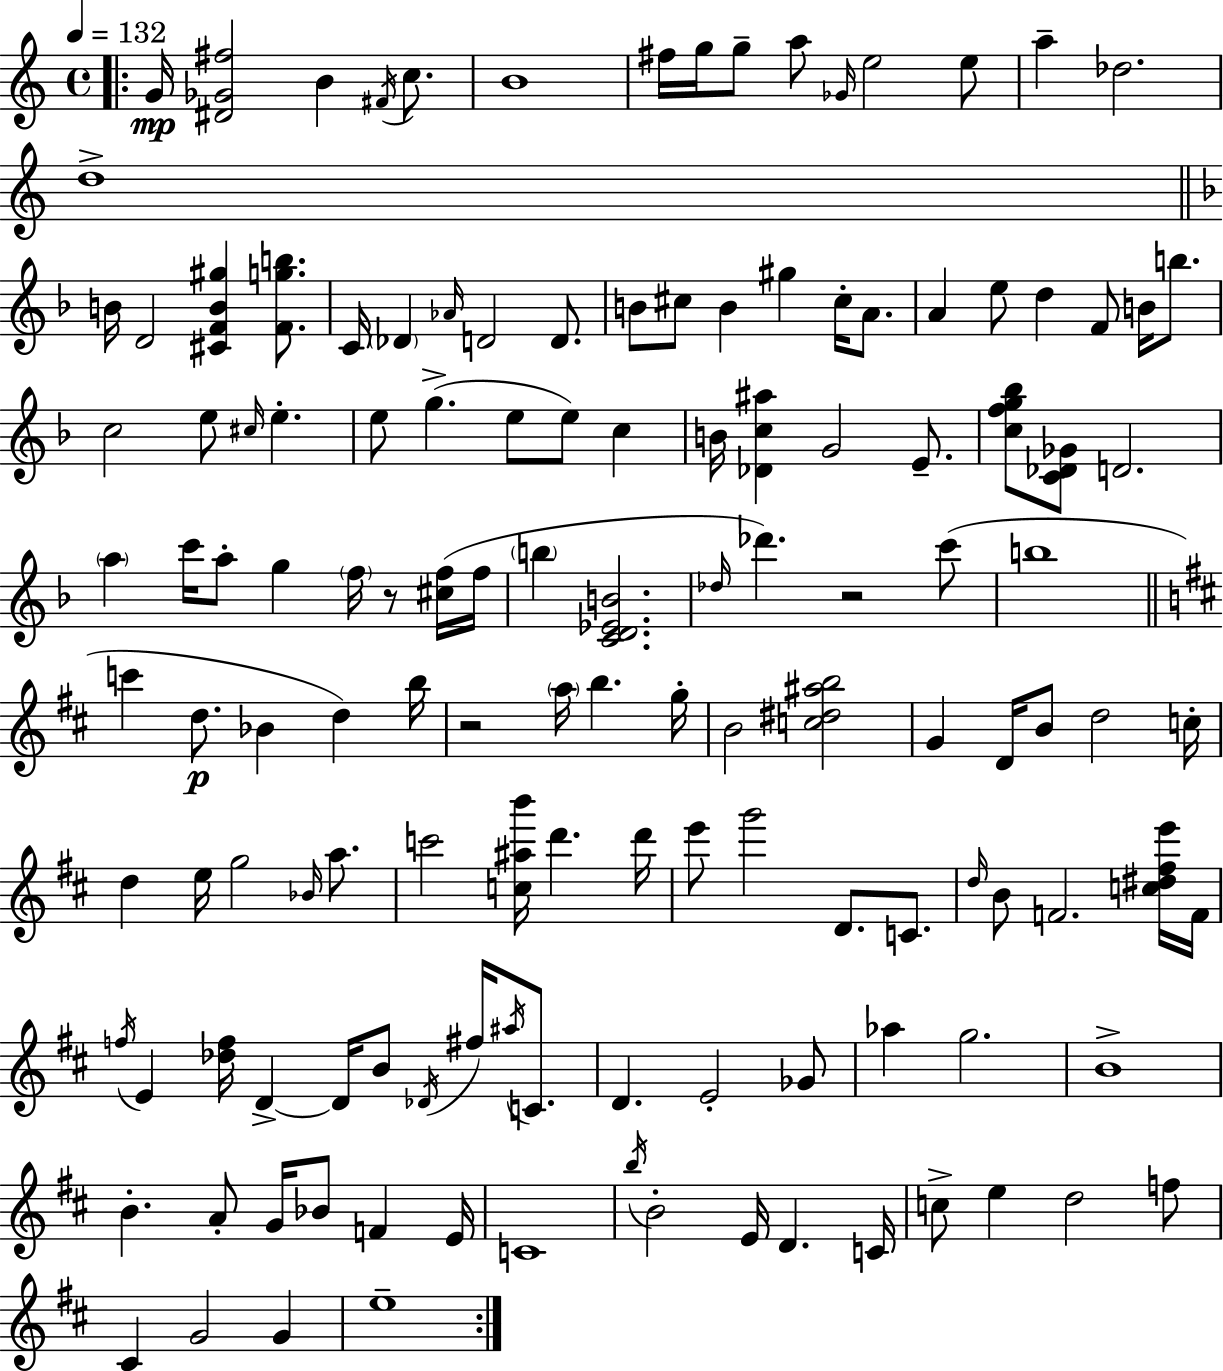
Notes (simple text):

G4/s [D#4,Gb4,F#5]/h B4/q {F#4/s} C5/e. B4/w F#5/s G5/s G5/e A5/e {Gb4/s} E5/h E5/e A5/q Db5/h. D5/w B4/s D4/h [C#4,F4,B4,G#5]/q [F4,G5,B5]/e. C4/s Db4/q {Ab4/s} D4/h D4/e. B4/e C#5/e B4/q G#5/q C#5/s A4/e. A4/q E5/e D5/q F4/e B4/s B5/e. C5/h E5/e {C#5/s} E5/q. E5/e G5/q. E5/e E5/e C5/q B4/s [Db4,C5,A#5]/q G4/h E4/e. [C5,F5,G5,Bb5]/e [C4,Db4,Gb4]/e D4/h. A5/q C6/s A5/e G5/q F5/s R/e [C#5,F5]/s F5/s B5/q [C4,D4,Eb4,B4]/h. {Db5/s} Db6/q. R/h C6/e B5/w C6/q D5/e. Bb4/q D5/q B5/s R/h A5/s B5/q. G5/s B4/h [C5,D#5,A#5,B5]/h G4/q D4/s B4/e D5/h C5/s D5/q E5/s G5/h {Bb4/s} A5/e. C6/h [C5,A#5,B6]/s D6/q. D6/s E6/e G6/h D4/e. C4/e. {D5/s} B4/e F4/h. [C5,D#5,F#5,E6]/s F4/s {F5/s} E4/q [Db5,F5]/s D4/q D4/s B4/e {Db4/s} F#5/s {A#5/s} C4/e. D4/q. E4/h Gb4/e Ab5/q G5/h. B4/w B4/q. A4/e G4/s Bb4/e F4/q E4/s C4/w {B5/s} B4/h E4/s D4/q. C4/s C5/e E5/q D5/h F5/e C#4/q G4/h G4/q E5/w